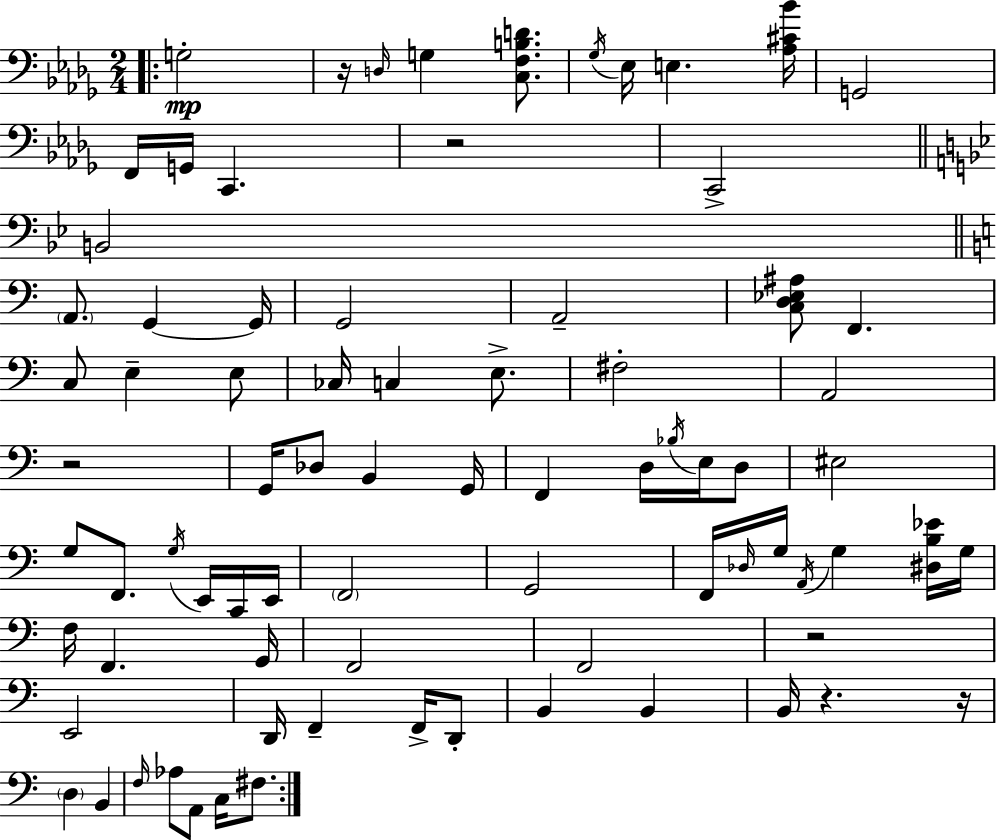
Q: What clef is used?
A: bass